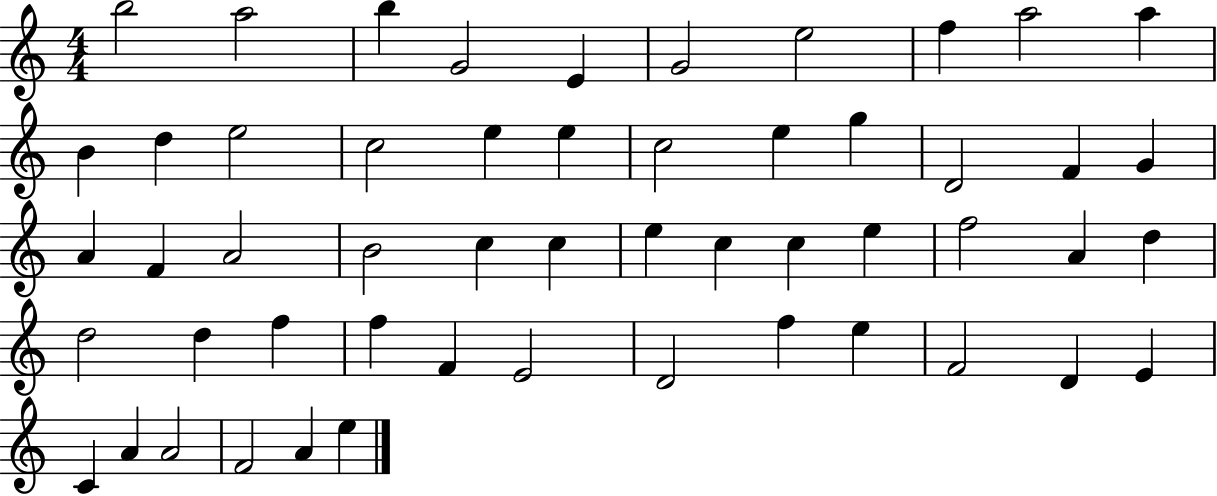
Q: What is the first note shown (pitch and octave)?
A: B5